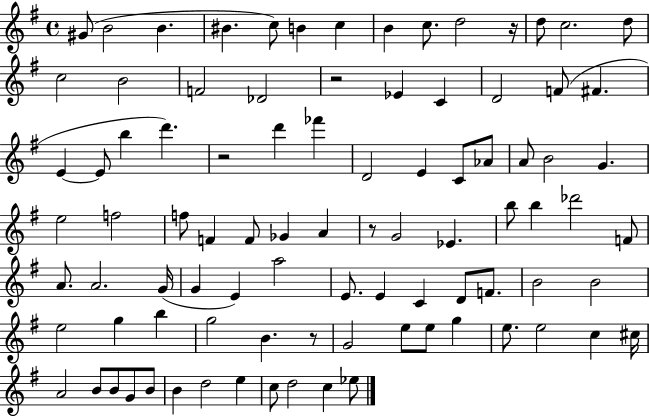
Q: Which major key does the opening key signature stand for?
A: G major